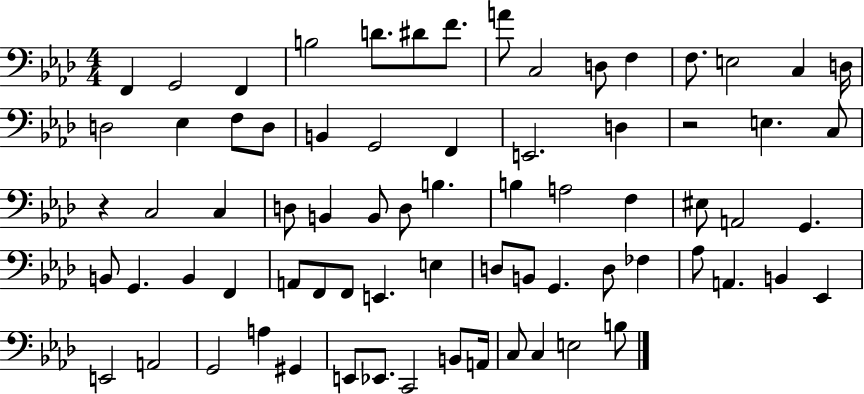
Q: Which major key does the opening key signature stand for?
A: Ab major